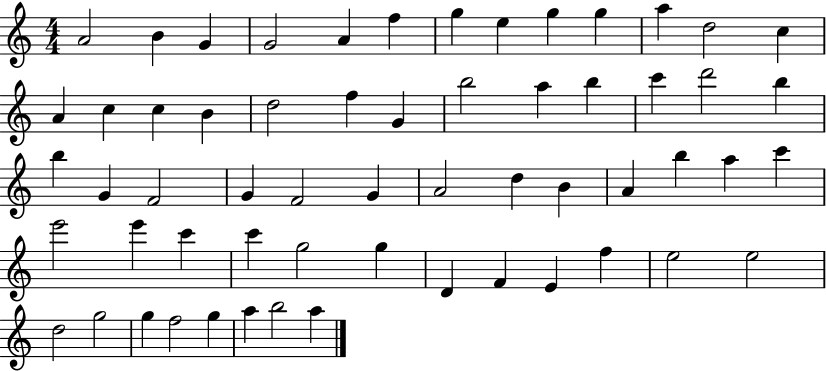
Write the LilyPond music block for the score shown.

{
  \clef treble
  \numericTimeSignature
  \time 4/4
  \key c \major
  a'2 b'4 g'4 | g'2 a'4 f''4 | g''4 e''4 g''4 g''4 | a''4 d''2 c''4 | \break a'4 c''4 c''4 b'4 | d''2 f''4 g'4 | b''2 a''4 b''4 | c'''4 d'''2 b''4 | \break b''4 g'4 f'2 | g'4 f'2 g'4 | a'2 d''4 b'4 | a'4 b''4 a''4 c'''4 | \break e'''2 e'''4 c'''4 | c'''4 g''2 g''4 | d'4 f'4 e'4 f''4 | e''2 e''2 | \break d''2 g''2 | g''4 f''2 g''4 | a''4 b''2 a''4 | \bar "|."
}